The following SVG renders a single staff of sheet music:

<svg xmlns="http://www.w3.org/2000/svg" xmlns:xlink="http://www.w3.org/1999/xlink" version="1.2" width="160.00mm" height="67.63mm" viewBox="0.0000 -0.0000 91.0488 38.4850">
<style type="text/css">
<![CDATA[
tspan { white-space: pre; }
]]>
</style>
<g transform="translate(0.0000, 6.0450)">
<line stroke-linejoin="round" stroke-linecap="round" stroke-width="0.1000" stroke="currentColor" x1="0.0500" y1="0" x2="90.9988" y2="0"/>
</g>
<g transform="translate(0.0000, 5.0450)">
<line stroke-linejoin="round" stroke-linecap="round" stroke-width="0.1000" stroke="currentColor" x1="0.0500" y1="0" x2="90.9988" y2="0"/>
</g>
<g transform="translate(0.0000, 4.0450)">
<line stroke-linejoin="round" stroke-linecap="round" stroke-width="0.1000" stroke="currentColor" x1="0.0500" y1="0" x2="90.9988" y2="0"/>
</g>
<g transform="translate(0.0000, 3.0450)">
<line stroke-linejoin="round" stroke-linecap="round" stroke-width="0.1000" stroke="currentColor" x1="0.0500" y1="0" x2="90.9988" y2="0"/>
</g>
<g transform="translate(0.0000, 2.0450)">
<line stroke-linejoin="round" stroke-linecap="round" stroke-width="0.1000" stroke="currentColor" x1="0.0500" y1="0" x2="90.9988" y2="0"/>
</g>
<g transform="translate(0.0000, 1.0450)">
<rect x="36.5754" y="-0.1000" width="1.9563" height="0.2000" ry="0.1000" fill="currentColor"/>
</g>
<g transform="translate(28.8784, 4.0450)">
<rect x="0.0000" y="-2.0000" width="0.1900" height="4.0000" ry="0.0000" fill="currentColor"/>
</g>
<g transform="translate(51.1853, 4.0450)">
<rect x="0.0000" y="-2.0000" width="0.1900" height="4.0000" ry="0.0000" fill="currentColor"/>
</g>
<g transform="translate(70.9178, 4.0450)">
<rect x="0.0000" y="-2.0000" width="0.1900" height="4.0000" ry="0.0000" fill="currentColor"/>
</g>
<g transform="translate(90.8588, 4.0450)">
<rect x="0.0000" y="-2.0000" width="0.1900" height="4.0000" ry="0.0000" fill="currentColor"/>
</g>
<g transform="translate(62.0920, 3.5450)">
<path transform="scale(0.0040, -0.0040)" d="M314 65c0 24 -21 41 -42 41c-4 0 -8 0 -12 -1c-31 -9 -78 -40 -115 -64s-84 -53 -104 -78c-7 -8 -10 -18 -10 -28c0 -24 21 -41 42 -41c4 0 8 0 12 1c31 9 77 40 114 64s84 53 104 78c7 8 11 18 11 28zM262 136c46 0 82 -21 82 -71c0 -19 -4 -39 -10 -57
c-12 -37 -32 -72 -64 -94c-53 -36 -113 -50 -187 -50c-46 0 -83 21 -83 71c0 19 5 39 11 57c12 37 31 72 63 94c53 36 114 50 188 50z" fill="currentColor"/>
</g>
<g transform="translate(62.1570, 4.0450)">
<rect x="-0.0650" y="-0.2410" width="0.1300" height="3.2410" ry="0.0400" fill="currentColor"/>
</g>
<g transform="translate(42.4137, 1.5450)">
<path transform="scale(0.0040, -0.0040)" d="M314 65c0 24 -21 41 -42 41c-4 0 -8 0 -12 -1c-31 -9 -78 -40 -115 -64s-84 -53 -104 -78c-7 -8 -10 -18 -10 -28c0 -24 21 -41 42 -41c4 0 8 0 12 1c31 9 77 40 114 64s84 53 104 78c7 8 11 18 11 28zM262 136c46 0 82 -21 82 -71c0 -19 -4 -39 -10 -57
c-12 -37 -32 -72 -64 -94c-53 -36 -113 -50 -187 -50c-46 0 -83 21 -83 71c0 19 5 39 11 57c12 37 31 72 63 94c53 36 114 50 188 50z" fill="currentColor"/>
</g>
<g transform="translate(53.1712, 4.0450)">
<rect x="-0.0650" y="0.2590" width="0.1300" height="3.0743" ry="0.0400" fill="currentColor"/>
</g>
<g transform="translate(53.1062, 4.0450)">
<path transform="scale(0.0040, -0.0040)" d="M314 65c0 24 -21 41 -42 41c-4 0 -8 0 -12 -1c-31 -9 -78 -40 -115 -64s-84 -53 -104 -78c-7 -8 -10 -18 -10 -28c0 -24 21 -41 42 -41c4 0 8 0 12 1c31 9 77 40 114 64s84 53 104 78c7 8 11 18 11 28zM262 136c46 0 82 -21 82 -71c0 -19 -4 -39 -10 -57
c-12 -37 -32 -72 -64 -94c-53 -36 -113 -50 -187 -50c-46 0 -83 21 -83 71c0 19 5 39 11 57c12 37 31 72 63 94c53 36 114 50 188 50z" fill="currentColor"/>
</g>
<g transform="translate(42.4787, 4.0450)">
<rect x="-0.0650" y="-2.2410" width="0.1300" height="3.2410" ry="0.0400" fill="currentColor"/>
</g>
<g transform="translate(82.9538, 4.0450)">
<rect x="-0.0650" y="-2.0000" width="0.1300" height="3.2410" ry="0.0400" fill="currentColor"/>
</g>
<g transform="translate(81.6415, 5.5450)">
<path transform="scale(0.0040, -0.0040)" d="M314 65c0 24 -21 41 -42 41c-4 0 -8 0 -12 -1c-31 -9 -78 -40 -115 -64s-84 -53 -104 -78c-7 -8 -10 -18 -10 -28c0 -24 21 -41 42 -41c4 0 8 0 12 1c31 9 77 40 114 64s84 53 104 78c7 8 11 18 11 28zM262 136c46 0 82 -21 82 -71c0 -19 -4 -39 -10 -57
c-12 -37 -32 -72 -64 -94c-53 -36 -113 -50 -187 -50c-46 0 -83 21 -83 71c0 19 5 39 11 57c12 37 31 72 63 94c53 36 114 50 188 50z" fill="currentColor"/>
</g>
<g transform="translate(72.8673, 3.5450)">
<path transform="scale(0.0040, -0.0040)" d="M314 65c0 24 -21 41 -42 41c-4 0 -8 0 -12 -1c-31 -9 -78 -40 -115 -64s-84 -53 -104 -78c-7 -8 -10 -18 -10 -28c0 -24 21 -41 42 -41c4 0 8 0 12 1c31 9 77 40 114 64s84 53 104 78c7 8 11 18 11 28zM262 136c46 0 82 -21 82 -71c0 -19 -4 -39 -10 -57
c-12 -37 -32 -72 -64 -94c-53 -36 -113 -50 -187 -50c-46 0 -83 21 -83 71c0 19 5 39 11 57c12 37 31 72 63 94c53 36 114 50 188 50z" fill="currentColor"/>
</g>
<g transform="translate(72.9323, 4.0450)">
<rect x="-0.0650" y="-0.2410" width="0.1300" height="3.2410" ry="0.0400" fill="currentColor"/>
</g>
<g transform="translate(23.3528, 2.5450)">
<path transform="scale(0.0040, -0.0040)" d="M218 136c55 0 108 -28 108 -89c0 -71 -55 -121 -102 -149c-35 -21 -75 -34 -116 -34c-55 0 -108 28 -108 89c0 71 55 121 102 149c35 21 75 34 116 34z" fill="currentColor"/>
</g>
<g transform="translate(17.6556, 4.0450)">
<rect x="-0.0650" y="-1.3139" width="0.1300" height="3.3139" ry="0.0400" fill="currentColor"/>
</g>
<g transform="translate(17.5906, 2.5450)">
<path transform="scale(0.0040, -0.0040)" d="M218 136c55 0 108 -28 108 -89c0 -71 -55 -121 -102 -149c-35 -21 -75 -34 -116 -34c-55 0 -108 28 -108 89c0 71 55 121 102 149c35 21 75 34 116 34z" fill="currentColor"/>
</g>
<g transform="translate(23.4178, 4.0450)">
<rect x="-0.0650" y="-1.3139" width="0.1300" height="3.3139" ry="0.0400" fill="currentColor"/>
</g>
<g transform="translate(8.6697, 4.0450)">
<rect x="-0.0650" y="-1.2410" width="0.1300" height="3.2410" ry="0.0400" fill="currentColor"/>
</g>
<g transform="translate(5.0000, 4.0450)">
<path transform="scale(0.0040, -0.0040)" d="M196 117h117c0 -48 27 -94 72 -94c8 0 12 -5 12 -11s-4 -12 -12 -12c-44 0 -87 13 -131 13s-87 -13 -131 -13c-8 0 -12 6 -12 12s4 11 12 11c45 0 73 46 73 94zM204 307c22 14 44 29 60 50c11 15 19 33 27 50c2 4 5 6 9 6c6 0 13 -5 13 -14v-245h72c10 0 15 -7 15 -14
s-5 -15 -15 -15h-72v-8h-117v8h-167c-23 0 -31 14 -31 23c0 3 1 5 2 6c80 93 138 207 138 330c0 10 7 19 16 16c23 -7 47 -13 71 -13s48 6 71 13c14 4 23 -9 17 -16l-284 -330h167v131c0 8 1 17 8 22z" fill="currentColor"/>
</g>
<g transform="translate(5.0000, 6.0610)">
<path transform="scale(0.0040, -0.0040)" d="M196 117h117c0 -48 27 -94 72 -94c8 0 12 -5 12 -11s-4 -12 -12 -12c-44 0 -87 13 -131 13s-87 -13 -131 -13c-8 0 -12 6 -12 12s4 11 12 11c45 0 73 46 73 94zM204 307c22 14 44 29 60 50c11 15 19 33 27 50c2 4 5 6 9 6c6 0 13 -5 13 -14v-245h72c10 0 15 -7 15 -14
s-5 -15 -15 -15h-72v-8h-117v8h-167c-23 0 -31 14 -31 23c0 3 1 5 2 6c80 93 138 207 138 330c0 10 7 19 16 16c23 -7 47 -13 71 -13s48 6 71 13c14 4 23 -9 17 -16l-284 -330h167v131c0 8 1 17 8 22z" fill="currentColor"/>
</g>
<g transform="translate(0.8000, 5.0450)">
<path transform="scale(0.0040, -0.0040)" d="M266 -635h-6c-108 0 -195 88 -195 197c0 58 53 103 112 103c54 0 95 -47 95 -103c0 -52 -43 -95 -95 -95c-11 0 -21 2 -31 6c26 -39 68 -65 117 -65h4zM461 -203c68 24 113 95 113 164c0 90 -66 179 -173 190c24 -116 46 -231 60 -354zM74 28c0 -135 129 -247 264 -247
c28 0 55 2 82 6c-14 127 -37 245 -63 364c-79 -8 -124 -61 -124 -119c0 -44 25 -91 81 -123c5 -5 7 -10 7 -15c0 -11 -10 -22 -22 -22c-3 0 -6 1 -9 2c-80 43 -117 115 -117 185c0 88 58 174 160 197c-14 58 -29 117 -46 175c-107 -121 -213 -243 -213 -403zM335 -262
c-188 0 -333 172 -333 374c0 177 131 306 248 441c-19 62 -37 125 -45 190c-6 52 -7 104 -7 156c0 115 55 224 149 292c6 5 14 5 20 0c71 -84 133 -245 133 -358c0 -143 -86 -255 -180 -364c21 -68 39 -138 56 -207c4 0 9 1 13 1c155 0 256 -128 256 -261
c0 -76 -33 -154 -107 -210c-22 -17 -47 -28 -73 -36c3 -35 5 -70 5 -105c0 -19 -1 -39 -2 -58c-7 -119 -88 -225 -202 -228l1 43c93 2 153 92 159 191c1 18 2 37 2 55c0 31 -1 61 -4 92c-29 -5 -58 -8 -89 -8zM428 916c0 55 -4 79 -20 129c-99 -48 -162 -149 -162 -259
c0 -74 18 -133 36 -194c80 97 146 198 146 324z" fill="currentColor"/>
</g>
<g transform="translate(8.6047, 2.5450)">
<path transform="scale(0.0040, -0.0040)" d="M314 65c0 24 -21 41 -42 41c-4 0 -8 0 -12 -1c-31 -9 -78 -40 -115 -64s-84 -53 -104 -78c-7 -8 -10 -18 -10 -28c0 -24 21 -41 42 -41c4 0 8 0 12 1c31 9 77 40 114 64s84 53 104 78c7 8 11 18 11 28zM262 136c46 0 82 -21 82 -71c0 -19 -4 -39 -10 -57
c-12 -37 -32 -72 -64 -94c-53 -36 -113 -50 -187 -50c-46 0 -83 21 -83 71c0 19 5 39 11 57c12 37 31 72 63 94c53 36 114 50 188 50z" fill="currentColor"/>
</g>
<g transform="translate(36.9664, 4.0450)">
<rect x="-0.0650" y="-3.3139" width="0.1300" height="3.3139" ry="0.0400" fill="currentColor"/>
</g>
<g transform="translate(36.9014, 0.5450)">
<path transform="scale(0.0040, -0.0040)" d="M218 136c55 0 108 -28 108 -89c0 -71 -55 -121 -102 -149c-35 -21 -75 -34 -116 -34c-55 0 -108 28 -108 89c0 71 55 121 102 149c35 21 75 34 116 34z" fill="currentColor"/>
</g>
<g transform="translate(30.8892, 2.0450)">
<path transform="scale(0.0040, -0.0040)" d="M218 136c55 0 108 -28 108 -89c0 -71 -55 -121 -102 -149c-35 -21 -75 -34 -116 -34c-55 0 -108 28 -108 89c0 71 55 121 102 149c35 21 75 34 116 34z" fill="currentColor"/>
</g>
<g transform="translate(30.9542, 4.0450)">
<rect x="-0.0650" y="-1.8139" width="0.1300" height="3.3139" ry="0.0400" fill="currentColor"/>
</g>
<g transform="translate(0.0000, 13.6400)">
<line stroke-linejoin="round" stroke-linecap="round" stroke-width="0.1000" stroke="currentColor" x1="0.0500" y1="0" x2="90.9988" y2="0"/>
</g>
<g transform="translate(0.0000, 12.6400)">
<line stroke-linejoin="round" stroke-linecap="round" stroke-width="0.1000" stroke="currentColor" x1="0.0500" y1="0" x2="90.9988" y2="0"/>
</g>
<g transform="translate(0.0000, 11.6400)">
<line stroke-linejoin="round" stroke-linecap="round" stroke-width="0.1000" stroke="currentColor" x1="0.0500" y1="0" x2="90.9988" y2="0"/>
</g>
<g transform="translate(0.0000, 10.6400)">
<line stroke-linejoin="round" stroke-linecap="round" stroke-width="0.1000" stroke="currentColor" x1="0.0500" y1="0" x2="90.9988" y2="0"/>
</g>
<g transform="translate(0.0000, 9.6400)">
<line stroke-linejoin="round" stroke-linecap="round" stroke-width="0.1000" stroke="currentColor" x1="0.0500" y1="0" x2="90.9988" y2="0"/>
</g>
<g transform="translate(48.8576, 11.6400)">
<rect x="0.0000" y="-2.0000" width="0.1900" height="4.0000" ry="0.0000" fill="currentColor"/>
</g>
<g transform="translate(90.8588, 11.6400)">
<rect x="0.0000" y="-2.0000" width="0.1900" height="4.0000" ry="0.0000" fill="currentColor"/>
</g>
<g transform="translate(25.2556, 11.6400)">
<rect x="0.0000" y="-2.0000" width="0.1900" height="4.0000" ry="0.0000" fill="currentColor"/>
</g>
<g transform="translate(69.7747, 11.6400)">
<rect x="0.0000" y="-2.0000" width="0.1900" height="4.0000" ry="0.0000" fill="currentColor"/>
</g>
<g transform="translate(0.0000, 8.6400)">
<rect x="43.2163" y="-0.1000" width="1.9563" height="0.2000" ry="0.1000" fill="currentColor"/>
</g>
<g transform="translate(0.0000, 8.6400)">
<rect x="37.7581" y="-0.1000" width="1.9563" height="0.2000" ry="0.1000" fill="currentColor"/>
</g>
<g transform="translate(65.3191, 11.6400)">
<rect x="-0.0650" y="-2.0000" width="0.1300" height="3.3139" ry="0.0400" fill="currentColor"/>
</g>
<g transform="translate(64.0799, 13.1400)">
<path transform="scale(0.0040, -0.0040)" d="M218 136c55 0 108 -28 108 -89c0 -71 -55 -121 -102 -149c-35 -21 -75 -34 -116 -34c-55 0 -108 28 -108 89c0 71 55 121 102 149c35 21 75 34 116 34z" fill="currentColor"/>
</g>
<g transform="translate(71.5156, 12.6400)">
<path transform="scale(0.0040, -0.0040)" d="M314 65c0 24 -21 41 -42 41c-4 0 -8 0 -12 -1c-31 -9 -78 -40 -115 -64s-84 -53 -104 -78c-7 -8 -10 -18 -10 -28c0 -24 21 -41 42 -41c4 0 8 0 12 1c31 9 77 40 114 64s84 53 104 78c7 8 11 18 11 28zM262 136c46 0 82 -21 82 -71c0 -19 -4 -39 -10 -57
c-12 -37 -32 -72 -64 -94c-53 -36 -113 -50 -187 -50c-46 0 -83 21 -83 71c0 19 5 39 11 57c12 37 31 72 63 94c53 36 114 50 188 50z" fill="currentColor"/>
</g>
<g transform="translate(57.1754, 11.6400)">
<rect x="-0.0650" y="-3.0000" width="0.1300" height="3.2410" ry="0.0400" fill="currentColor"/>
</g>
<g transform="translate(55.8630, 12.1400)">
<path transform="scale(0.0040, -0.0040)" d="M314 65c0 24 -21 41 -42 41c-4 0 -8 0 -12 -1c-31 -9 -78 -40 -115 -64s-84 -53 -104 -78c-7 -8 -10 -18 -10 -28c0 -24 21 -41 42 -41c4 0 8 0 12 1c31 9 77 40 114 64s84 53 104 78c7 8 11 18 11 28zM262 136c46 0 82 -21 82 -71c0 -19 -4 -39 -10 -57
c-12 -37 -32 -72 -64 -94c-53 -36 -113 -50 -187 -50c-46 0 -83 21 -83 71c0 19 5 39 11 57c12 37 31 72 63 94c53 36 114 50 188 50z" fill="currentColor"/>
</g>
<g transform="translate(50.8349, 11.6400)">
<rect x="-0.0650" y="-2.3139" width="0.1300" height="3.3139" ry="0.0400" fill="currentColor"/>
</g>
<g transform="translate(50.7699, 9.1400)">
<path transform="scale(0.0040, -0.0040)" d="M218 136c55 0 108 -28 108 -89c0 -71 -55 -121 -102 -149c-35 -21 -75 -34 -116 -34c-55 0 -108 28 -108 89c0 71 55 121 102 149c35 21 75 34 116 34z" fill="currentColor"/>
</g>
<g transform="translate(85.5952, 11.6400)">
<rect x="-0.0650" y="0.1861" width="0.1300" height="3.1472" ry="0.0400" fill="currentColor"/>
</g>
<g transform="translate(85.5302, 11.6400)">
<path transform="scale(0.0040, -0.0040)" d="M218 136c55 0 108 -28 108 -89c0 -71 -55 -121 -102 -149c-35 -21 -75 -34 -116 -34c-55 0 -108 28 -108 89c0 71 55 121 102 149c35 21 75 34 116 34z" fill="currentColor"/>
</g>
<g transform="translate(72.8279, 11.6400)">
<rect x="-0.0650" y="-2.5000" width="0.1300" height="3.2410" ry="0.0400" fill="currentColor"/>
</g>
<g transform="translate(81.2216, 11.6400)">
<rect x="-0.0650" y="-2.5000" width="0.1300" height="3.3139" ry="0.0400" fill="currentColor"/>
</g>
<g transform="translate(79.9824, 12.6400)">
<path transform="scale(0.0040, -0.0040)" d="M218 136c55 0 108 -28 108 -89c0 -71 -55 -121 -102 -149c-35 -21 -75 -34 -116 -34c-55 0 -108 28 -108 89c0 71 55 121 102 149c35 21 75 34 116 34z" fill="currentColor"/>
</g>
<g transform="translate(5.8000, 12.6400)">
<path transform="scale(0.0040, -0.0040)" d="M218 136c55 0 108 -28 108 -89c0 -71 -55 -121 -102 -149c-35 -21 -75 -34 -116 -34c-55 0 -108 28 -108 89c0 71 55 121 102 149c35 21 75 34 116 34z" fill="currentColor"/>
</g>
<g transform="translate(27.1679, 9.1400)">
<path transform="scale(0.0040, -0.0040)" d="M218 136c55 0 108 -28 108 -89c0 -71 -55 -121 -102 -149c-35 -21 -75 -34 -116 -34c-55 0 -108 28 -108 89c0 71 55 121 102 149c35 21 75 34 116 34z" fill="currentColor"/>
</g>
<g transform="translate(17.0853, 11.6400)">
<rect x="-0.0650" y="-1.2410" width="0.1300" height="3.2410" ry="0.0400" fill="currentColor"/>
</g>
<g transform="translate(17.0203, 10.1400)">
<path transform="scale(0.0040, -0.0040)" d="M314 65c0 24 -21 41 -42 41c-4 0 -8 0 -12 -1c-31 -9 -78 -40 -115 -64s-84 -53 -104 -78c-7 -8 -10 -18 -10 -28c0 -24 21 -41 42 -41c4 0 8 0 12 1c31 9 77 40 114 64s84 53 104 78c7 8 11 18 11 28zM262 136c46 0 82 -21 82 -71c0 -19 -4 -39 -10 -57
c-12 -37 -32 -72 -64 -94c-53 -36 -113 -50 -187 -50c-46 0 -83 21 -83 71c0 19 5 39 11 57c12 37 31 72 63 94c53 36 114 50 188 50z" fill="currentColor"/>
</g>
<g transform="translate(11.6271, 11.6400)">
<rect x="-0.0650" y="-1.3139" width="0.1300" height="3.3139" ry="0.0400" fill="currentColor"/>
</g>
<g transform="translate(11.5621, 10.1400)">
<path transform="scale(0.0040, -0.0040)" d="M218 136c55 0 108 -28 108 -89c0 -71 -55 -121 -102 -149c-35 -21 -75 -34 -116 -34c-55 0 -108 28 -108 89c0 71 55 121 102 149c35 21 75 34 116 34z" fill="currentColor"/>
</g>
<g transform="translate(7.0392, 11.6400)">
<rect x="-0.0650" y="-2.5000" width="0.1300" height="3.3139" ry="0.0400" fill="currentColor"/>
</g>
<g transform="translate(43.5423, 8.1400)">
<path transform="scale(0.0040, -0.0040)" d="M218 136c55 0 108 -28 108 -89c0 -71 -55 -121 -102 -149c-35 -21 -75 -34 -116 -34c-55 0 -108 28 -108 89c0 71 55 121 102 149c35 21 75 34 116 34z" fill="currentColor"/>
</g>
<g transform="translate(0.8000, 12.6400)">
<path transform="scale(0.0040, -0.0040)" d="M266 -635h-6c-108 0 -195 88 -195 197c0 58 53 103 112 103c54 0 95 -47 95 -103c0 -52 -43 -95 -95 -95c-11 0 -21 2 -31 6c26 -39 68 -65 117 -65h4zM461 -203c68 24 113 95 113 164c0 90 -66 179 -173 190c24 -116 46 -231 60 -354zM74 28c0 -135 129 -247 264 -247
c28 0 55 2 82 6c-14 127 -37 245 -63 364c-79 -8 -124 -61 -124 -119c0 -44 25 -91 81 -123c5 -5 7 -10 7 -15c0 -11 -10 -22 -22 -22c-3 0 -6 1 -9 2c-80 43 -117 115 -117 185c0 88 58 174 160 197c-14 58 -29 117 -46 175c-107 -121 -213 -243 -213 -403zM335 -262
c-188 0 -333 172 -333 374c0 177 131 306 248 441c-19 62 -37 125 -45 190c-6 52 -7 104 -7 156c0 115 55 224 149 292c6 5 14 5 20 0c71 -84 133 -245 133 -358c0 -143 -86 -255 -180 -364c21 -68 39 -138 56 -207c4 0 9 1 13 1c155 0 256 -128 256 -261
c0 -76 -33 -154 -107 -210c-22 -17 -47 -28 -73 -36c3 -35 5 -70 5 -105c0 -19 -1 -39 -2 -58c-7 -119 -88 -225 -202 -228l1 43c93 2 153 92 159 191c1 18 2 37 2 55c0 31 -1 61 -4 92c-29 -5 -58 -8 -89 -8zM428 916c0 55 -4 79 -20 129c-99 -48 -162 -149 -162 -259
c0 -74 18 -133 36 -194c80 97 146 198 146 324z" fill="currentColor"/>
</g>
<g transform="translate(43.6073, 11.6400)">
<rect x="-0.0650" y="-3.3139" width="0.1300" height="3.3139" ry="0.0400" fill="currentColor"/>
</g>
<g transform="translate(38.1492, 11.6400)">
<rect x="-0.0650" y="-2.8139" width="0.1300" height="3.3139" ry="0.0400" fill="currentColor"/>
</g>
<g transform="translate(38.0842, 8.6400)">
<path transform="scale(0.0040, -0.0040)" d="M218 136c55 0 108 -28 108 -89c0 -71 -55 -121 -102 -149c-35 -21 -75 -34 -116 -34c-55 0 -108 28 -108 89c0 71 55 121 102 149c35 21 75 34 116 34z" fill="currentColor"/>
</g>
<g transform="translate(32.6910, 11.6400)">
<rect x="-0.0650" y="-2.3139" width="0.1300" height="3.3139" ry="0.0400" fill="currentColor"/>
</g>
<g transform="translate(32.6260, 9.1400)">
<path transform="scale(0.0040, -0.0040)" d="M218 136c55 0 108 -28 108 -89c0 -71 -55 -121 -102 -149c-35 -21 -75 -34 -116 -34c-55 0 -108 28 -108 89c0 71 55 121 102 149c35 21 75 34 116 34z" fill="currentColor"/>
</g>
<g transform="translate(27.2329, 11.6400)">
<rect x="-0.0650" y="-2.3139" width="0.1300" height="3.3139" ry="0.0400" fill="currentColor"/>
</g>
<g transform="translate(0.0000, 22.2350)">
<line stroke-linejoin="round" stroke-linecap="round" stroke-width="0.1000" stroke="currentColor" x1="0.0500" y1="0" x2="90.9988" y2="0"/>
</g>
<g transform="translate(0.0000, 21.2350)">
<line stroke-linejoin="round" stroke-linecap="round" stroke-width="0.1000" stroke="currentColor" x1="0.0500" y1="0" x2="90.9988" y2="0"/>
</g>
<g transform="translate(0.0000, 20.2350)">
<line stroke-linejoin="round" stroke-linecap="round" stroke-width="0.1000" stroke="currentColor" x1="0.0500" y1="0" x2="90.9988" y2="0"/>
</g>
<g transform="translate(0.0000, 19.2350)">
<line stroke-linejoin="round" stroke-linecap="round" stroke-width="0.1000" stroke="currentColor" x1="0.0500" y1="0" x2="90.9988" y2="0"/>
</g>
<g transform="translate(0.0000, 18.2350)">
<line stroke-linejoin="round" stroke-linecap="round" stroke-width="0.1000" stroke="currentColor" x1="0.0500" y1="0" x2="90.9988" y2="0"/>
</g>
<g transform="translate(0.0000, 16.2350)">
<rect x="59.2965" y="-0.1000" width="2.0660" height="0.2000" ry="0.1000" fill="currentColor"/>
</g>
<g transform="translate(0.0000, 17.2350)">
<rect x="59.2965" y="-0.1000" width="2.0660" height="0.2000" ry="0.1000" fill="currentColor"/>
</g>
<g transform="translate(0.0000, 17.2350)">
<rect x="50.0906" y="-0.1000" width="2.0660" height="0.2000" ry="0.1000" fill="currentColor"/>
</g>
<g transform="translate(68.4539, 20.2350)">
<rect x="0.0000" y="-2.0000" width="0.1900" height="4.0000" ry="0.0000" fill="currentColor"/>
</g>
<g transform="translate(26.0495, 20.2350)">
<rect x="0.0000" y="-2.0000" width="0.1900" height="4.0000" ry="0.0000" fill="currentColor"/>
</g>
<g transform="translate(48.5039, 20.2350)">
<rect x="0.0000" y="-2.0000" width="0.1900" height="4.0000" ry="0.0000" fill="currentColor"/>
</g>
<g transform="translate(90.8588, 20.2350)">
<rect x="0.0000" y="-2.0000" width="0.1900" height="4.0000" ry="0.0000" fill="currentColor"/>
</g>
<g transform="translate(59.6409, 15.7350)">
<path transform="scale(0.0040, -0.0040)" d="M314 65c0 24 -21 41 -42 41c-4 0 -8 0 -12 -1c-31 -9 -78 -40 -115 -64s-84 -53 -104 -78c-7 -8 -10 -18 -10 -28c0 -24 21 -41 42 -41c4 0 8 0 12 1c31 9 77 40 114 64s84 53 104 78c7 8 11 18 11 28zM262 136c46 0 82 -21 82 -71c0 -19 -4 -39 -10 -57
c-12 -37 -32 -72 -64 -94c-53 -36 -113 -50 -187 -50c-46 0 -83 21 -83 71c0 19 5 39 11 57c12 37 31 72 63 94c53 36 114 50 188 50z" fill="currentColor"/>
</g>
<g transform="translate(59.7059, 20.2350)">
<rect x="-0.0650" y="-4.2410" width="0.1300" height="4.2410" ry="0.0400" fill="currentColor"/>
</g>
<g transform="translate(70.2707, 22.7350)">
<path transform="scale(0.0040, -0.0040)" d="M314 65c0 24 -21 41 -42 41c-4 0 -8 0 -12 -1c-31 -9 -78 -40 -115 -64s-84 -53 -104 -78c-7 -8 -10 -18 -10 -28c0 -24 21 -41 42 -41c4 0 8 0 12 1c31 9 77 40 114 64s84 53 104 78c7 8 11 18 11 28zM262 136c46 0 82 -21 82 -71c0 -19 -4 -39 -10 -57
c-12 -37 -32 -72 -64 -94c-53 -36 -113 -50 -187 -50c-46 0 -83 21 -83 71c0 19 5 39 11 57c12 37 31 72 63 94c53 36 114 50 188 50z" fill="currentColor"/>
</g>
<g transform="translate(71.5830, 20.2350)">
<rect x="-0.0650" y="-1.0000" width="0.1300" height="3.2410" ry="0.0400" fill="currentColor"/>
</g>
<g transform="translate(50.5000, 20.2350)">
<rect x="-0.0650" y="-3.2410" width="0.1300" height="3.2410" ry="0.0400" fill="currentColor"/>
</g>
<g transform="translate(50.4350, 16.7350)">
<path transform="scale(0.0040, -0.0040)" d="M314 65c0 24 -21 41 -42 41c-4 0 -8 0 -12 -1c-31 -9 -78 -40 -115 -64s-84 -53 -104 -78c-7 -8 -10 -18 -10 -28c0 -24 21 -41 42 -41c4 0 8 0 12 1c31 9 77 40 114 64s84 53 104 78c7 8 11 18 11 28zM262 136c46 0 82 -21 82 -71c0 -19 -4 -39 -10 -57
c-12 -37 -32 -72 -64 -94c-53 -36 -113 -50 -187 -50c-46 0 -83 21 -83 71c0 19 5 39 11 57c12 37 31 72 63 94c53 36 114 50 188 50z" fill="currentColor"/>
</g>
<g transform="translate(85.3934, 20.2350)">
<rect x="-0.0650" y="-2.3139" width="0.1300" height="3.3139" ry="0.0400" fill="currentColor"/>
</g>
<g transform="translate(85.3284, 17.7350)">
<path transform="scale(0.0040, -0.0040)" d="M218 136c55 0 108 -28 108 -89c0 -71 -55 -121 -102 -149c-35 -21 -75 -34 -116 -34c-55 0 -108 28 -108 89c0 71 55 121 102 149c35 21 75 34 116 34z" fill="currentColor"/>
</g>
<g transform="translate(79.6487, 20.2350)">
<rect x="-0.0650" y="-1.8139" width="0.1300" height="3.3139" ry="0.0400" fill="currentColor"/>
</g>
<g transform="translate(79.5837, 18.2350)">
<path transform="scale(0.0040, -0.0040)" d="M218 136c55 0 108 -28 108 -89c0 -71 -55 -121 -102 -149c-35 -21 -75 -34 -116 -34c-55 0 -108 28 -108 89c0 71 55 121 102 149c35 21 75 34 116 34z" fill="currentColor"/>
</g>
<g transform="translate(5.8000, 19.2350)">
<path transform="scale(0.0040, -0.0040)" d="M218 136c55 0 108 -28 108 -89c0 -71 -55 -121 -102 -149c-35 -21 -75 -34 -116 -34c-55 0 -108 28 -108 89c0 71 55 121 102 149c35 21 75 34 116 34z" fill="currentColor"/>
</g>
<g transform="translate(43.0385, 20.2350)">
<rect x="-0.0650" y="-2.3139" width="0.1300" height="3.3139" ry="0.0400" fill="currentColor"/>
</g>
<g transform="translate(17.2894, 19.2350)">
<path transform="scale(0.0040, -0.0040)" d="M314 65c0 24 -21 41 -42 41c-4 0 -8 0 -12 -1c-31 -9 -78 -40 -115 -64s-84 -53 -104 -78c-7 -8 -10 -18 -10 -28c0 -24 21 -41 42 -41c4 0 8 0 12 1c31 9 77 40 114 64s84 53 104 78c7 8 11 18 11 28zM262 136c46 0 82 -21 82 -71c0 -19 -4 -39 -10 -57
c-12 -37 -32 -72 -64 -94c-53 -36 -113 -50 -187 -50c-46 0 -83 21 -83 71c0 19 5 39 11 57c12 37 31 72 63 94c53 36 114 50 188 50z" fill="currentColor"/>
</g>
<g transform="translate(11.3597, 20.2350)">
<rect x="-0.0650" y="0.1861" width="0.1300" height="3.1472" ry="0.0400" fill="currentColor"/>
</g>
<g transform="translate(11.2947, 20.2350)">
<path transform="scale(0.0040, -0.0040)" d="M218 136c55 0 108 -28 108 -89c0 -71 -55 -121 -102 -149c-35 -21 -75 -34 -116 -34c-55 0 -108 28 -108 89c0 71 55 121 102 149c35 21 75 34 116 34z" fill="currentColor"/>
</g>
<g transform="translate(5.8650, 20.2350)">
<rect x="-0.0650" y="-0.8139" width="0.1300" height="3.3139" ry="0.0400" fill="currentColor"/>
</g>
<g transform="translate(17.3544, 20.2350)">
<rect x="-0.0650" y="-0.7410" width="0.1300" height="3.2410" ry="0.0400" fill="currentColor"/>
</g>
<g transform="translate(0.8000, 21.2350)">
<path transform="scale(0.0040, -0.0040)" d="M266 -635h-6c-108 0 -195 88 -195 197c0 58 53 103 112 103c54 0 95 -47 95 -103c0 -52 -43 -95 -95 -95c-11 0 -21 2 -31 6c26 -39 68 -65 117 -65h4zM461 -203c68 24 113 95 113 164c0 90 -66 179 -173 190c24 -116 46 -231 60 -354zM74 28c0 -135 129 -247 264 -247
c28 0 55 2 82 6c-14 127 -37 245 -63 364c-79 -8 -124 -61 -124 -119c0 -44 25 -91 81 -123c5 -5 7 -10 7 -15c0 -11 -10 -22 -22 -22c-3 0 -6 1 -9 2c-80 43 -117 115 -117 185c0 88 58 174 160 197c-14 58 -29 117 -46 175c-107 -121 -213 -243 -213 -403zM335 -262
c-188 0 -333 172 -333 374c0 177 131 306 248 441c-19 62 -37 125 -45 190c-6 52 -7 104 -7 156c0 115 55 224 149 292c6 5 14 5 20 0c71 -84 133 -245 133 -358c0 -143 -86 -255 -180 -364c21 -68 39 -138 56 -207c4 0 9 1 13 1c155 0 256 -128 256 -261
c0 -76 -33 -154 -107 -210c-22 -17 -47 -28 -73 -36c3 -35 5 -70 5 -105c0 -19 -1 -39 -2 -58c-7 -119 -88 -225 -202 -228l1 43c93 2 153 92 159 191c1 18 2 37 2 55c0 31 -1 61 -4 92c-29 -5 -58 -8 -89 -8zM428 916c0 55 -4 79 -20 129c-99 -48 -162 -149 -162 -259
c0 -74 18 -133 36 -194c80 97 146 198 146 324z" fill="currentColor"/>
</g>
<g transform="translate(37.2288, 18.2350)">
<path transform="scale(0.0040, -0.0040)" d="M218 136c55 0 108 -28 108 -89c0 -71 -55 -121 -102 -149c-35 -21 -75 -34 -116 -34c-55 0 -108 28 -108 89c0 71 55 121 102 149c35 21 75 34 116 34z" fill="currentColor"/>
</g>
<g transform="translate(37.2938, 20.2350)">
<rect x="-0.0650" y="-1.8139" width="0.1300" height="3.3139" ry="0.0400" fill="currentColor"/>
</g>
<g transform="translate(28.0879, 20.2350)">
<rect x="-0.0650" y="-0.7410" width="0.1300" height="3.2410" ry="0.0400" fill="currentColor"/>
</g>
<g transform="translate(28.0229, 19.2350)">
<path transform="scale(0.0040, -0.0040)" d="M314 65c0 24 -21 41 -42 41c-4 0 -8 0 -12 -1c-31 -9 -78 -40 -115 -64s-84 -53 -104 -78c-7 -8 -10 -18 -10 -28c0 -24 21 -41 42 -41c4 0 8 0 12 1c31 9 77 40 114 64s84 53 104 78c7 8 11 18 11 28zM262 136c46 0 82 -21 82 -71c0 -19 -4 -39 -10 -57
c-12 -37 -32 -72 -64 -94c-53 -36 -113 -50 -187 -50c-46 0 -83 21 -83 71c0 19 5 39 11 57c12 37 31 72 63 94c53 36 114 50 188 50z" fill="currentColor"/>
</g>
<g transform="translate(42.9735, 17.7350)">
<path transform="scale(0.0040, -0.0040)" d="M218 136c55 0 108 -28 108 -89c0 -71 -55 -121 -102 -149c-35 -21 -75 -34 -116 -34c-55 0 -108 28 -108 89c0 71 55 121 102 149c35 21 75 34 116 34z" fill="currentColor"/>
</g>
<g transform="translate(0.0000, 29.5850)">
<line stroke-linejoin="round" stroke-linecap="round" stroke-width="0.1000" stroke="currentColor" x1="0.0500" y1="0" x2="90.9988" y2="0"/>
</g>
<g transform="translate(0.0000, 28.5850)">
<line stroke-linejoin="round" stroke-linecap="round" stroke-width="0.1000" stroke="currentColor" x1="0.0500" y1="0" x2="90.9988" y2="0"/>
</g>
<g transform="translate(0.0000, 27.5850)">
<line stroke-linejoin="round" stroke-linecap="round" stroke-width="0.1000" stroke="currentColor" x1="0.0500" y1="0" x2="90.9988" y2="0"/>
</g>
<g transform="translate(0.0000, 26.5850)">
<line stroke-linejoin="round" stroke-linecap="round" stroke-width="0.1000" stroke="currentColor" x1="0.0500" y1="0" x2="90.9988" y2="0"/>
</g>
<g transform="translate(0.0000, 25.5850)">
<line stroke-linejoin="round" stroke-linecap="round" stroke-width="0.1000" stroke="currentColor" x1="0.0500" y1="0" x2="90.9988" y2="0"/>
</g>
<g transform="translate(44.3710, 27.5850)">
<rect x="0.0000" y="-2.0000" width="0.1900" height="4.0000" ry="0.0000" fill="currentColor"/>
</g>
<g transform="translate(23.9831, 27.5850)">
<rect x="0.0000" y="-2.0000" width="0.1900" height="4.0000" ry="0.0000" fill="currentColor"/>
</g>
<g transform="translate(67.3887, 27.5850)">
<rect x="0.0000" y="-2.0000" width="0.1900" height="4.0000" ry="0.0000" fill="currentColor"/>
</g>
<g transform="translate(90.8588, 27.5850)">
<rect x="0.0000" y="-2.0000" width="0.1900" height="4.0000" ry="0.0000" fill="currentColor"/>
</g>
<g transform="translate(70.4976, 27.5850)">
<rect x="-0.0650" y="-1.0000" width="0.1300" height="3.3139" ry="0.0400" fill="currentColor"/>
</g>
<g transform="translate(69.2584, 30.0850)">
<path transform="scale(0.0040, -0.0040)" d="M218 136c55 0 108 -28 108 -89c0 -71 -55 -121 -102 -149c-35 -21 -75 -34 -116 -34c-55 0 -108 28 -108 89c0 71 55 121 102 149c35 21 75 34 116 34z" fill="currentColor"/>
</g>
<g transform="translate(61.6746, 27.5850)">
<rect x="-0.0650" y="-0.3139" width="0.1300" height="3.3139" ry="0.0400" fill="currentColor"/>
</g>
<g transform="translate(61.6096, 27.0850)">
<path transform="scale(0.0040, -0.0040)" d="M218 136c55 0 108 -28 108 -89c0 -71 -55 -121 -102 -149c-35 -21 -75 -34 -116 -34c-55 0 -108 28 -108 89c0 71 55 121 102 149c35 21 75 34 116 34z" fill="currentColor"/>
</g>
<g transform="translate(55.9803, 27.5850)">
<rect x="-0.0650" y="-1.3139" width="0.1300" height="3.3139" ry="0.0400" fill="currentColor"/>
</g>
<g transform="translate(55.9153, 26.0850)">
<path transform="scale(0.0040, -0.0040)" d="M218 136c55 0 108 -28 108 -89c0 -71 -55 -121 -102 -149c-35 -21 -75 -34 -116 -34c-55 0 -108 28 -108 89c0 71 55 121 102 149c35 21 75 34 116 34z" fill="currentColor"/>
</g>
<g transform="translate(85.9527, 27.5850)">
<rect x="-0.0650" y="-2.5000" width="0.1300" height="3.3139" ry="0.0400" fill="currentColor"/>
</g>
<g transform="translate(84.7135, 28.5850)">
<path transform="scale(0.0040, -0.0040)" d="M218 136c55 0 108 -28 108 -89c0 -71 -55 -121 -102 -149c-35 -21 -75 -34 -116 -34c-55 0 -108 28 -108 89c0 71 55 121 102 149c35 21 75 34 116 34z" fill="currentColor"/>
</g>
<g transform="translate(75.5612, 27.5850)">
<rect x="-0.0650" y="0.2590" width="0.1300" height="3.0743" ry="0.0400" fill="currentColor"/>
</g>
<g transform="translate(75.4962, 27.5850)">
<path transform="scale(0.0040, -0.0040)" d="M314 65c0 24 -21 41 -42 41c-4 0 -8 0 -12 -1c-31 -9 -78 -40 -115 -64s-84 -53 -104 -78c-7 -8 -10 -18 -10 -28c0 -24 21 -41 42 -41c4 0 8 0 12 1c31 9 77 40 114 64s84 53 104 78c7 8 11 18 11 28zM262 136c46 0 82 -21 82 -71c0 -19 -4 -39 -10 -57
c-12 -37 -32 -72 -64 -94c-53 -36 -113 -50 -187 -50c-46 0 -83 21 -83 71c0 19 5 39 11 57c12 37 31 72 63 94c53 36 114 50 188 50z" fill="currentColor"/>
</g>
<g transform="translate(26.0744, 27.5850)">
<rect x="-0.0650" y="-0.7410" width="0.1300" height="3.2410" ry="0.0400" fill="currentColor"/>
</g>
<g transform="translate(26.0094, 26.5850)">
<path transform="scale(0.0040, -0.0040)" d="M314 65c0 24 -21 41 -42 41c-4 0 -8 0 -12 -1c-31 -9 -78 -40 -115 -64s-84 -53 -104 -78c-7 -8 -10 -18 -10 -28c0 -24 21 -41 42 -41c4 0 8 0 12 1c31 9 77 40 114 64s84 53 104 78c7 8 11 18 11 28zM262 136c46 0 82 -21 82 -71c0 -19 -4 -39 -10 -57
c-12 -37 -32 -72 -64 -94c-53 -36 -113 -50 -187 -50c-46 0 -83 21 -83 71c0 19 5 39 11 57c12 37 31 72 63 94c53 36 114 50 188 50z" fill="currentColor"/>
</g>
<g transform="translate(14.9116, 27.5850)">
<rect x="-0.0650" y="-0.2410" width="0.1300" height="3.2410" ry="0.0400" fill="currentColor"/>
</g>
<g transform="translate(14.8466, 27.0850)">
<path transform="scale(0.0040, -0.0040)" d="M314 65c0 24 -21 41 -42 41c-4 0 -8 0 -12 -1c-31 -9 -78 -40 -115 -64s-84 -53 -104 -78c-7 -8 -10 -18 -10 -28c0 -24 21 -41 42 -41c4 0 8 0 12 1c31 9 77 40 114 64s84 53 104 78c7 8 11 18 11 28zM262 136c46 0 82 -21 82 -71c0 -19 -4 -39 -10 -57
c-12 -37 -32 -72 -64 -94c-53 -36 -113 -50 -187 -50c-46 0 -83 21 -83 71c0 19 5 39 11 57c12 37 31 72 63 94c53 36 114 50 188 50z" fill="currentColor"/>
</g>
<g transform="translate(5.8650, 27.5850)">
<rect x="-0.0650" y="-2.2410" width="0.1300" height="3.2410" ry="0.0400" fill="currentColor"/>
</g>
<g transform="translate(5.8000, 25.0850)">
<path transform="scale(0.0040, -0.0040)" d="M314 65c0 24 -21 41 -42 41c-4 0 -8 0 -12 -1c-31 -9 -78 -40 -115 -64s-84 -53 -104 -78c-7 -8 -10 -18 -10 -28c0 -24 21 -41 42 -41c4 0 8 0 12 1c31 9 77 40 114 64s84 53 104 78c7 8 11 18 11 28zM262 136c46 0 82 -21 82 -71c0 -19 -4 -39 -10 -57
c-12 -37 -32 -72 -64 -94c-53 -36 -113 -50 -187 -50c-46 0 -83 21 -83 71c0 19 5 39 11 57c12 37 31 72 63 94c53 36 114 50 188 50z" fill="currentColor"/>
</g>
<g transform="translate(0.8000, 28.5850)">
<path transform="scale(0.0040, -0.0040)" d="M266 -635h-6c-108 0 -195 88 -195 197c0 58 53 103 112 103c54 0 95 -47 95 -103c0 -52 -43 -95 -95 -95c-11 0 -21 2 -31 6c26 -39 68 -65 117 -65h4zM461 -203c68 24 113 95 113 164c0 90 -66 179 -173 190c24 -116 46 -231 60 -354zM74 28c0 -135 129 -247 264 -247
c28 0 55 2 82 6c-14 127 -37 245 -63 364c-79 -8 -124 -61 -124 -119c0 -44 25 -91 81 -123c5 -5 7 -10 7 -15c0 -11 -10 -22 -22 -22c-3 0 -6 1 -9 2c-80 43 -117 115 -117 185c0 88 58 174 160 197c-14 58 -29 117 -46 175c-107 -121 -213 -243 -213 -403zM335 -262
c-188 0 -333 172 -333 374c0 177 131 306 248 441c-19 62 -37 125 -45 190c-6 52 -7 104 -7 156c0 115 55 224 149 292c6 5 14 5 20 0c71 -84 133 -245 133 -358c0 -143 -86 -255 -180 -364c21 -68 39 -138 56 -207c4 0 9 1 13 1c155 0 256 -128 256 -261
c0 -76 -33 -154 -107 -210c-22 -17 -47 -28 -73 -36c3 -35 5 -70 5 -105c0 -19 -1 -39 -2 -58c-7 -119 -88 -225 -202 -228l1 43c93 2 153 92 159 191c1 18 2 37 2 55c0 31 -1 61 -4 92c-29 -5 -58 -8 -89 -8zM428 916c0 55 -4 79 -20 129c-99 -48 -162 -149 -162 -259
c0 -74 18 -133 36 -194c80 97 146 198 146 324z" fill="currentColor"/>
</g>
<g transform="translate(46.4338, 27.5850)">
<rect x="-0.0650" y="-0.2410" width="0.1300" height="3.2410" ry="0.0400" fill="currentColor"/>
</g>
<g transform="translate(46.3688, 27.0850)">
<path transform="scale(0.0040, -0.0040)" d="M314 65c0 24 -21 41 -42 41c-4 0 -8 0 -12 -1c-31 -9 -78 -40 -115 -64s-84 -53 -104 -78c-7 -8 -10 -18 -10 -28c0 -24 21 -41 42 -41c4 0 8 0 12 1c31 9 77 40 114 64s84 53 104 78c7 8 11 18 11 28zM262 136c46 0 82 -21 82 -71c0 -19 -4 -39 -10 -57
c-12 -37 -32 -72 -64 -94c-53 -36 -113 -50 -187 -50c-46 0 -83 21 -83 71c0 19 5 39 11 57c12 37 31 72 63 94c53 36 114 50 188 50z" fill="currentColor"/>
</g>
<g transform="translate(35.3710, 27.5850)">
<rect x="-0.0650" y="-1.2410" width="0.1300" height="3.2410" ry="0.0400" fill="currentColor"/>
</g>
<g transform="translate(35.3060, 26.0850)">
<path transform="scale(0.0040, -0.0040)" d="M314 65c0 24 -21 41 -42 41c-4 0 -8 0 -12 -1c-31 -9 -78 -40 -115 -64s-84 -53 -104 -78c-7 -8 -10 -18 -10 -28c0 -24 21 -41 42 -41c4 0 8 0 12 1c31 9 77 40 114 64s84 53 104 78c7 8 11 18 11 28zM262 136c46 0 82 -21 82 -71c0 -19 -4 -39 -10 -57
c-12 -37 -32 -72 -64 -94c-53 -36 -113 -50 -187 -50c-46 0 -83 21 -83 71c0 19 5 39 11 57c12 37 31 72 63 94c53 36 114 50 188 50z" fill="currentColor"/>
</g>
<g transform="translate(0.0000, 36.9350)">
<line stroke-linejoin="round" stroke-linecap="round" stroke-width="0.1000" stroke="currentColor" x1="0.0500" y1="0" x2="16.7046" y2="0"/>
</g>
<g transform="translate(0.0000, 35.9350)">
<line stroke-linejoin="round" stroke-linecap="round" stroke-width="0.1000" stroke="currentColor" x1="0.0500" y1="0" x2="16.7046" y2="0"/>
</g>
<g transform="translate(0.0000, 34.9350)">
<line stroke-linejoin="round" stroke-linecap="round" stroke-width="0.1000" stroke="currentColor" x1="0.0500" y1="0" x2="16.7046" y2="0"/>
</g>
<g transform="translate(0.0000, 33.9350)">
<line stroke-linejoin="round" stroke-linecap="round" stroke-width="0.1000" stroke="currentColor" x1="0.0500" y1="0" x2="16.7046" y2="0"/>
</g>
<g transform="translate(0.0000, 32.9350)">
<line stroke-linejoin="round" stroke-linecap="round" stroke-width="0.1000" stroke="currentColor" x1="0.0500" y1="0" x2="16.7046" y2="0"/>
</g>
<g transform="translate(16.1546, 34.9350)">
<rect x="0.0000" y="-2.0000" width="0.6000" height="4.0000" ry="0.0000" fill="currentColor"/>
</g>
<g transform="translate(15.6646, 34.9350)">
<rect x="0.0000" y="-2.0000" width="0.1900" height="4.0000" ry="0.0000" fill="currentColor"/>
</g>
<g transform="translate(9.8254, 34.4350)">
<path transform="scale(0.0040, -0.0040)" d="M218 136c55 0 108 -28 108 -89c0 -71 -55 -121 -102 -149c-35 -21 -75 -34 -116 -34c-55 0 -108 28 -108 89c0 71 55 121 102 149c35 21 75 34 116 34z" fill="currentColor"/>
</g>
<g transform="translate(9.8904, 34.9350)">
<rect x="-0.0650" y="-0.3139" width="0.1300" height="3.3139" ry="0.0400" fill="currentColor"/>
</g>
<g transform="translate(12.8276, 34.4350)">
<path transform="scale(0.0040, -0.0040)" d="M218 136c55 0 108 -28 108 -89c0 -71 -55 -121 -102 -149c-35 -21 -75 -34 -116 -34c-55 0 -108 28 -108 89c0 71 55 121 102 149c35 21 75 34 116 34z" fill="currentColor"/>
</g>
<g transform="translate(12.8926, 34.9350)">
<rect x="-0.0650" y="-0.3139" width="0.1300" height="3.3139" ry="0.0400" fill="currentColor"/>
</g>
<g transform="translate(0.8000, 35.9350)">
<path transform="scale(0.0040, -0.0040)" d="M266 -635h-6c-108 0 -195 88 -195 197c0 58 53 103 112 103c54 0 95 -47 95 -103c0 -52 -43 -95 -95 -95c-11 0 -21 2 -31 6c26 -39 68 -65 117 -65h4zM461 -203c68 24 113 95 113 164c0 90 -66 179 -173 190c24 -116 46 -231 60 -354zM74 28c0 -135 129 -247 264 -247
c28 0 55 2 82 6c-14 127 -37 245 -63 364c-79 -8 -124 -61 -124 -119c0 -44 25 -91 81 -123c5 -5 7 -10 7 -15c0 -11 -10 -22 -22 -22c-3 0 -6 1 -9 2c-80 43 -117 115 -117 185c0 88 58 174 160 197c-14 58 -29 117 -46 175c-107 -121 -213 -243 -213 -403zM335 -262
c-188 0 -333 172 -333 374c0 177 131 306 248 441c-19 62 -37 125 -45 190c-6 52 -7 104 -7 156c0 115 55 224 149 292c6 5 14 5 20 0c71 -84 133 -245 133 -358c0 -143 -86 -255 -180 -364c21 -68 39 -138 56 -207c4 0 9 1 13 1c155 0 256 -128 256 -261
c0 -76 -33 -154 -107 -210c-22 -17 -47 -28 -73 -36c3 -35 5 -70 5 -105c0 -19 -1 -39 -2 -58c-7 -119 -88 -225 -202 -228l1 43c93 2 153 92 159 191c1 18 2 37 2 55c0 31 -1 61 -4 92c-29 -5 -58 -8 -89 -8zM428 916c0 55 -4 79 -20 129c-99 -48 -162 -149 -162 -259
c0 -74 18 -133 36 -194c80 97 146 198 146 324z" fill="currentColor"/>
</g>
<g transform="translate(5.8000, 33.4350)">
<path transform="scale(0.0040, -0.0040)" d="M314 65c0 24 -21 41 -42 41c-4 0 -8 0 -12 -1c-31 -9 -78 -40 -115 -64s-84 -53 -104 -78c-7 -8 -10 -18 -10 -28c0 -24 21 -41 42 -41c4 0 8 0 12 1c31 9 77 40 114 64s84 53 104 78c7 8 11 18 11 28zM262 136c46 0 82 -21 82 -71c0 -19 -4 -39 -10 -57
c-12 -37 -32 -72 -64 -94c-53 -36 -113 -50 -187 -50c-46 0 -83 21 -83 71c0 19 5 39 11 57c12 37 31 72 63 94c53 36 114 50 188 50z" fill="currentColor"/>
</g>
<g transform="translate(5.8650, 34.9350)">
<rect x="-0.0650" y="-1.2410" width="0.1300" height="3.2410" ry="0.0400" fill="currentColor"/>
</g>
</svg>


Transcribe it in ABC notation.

X:1
T:
M:4/4
L:1/8
K:C
e4 e2 e2 | f2 b2 g4 | B4 c4 | c4 F4 |
G2 e2 e4 | g2 g2 a2 b2 | g2 A4 F2 | G4 G2 B2 |
d2 B2 d4 | d4 f2 g2 | b4 d'4 | D4 f2 g2 |
g4 c4 | d4 e4 | c4 e2 c2 | D2 B4 G2 |
e4 c2 c2 |]